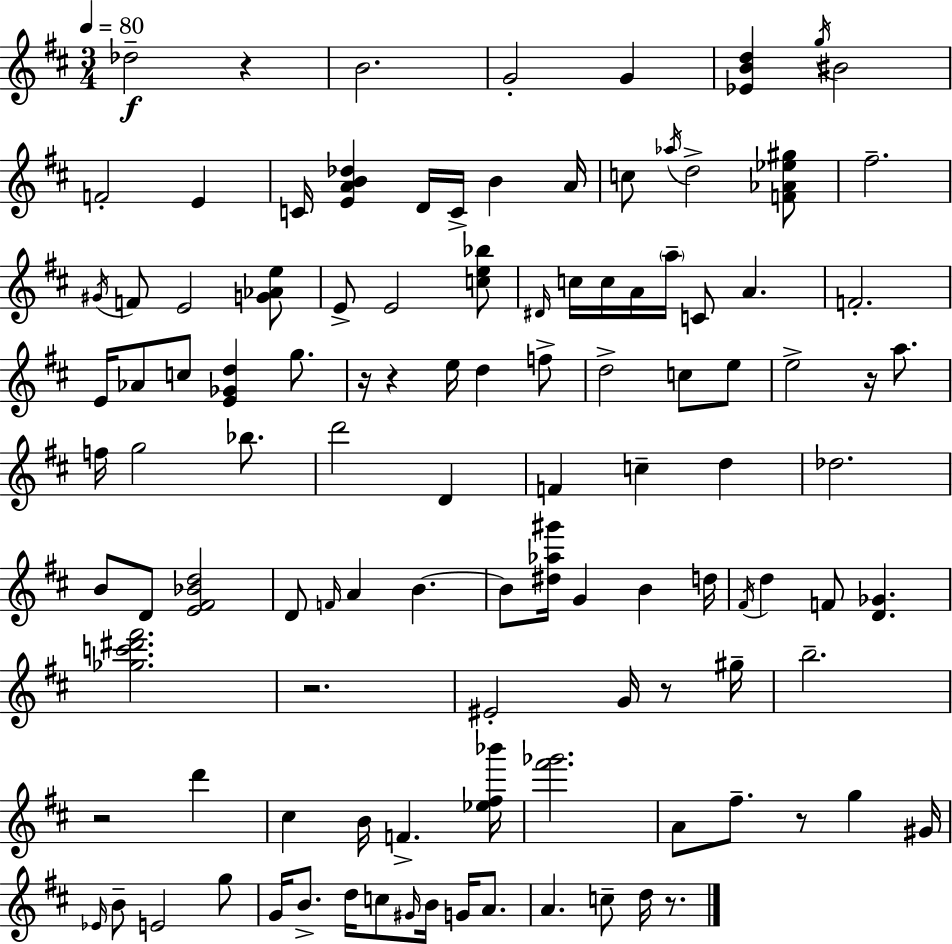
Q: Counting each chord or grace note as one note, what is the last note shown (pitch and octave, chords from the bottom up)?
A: D5